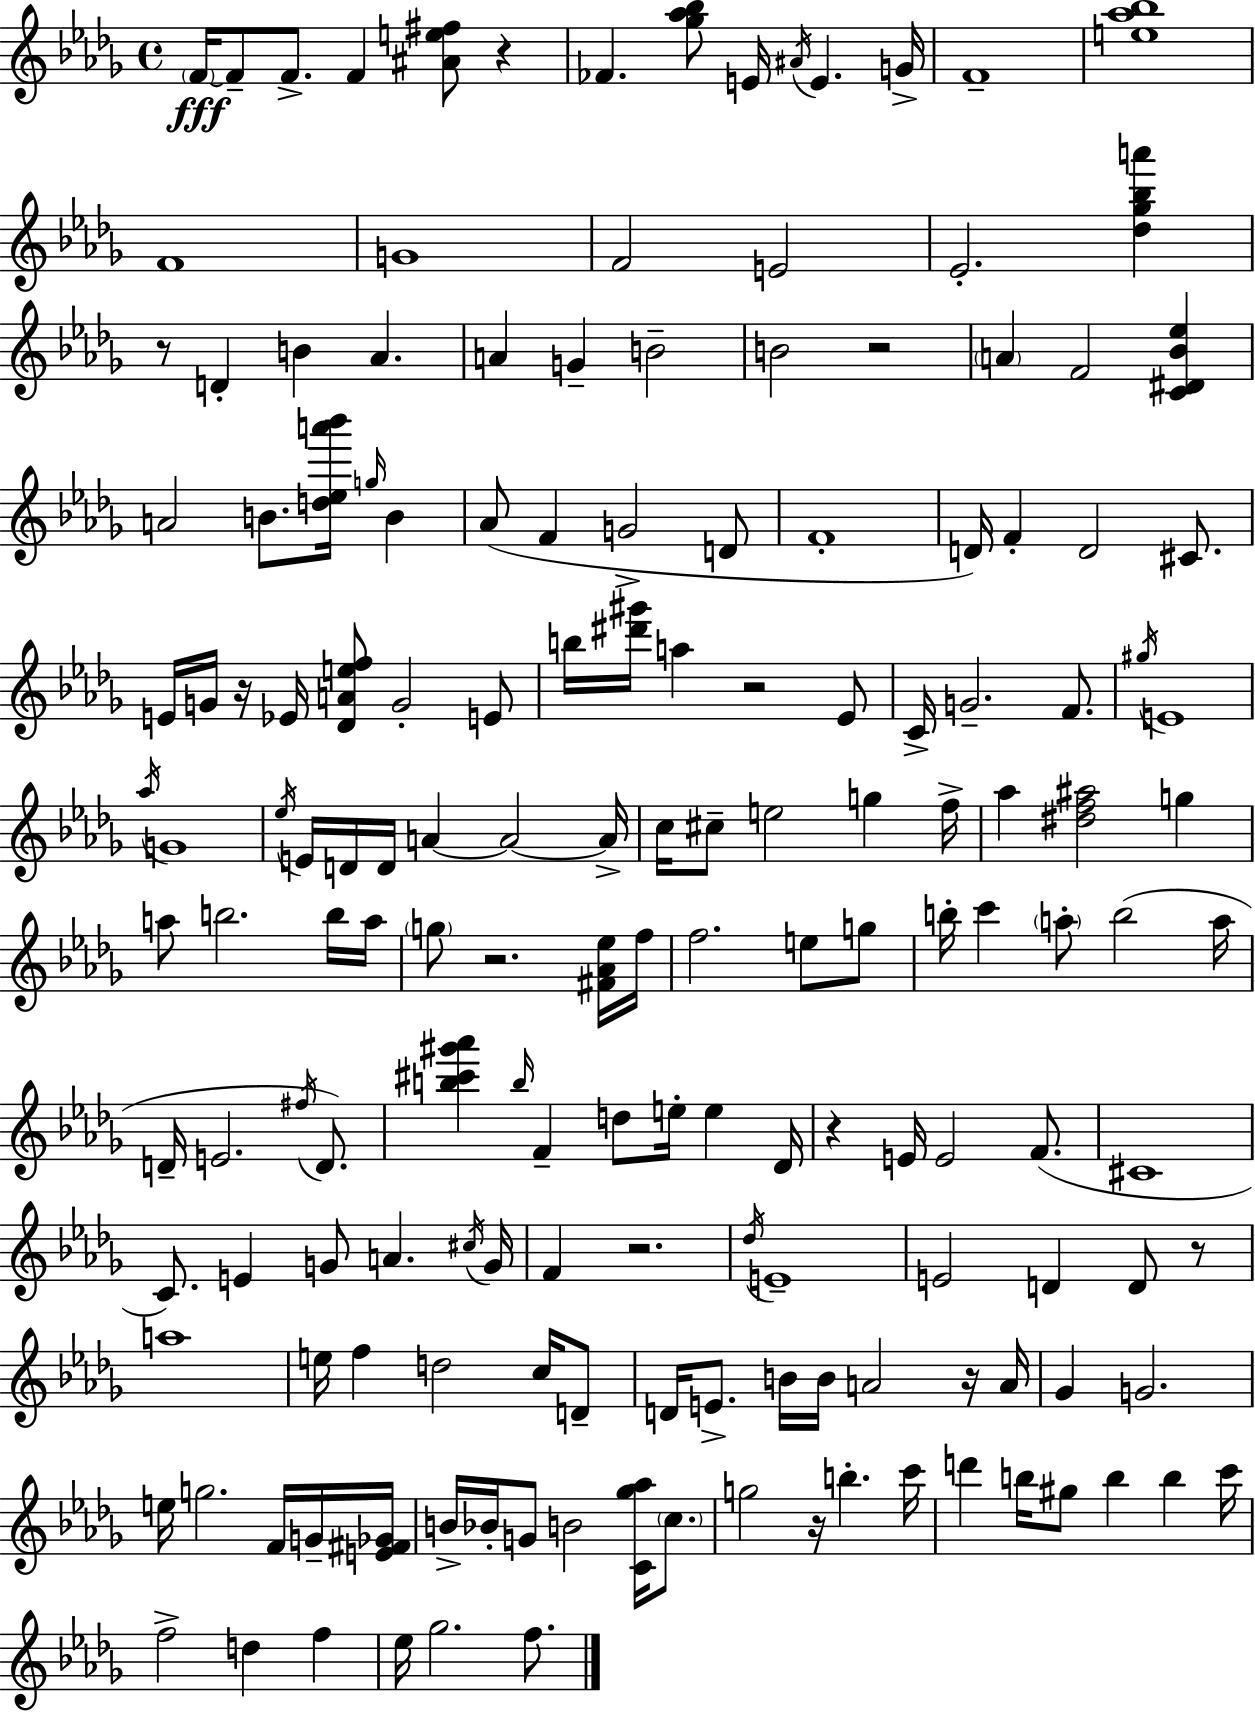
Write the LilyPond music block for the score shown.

{
  \clef treble
  \time 4/4
  \defaultTimeSignature
  \key bes \minor
  \parenthesize f'16~\fff f'8-- f'8.-> f'4 <ais' e'' fis''>8 r4 | fes'4. <ges'' aes'' bes''>8 e'16 \acciaccatura { ais'16 } e'4. g'16-> | f'1-- | <e'' aes'' bes''>1 | \break f'1 | g'1 | f'2 e'2 | ees'2.-. <des'' ges'' bes'' a'''>4 | \break r8 d'4-. b'4 aes'4. | a'4 g'4-- b'2-- | b'2 r2 | \parenthesize a'4 f'2 <c' dis' bes' ees''>4 | \break a'2 b'8. <d'' ees'' a''' bes'''>16 \grace { g''16 } b'4 | aes'8( f'4 g'2-> d'8 | f'1-. | d'16) f'4-. d'2 cis'8. | \break e'16 g'16 r16 ees'16 <des' a' e'' f''>8 g'2-. e'8 | b''16 <dis''' gis'''>16 a''4 r2 ees'8 | c'16-> g'2.-- f'8. | \acciaccatura { gis''16 } e'1 | \break \acciaccatura { aes''16 } g'1 | \acciaccatura { ees''16 } e'16 d'16 d'16 a'4~ a'2~ a'16-> | c''16 cis''8-- e''2 g''4 f''16-> | aes''4 <dis'' f'' ais''>2 g''4 | \break a''8 b''2. b''16 a''16 | \parenthesize g''8 r2. <fis' aes' ees''>16 f''16 | f''2. e''8 g''8 | b''16-. c'''4 \parenthesize a''8-. b''2( a''16 | \break d'16-- e'2. \acciaccatura { fis''16 } d'8.) | <b'' cis''' gis''' aes'''>4 \grace { b''16 } f'4-- d''8 e''16-. e''4 des'16 | r4 e'16 e'2 f'8.( | cis'1 | \break c'8.) e'4 g'8 a'4. \acciaccatura { cis''16 } g'16 | f'4 r2. | \acciaccatura { des''16 } e'1-- | e'2 d'4 d'8 r8 | \break a''1 | e''16 f''4 d''2 c''16 d'8-- | d'16 e'8.-> b'16 b'16 a'2 r16 a'16 | ges'4 g'2. | \break e''16 g''2. f'16 g'16-- <e' fis' ges'>16 | b'16-> bes'16-. g'8 b'2 <c' ges'' aes''>16 \parenthesize c''8. | g''2 r16 b''4.-. c'''16 | d'''4 b''16 gis''8 b''4 b''4 c'''16 | \break f''2-> d''4 f''4 | ees''16 ges''2. f''8. | \bar "|."
}